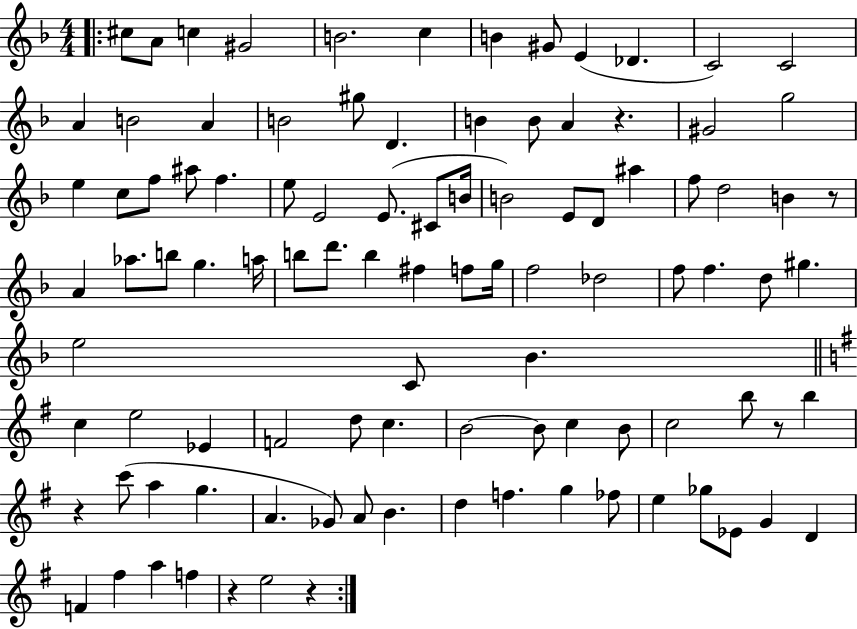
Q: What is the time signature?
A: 4/4